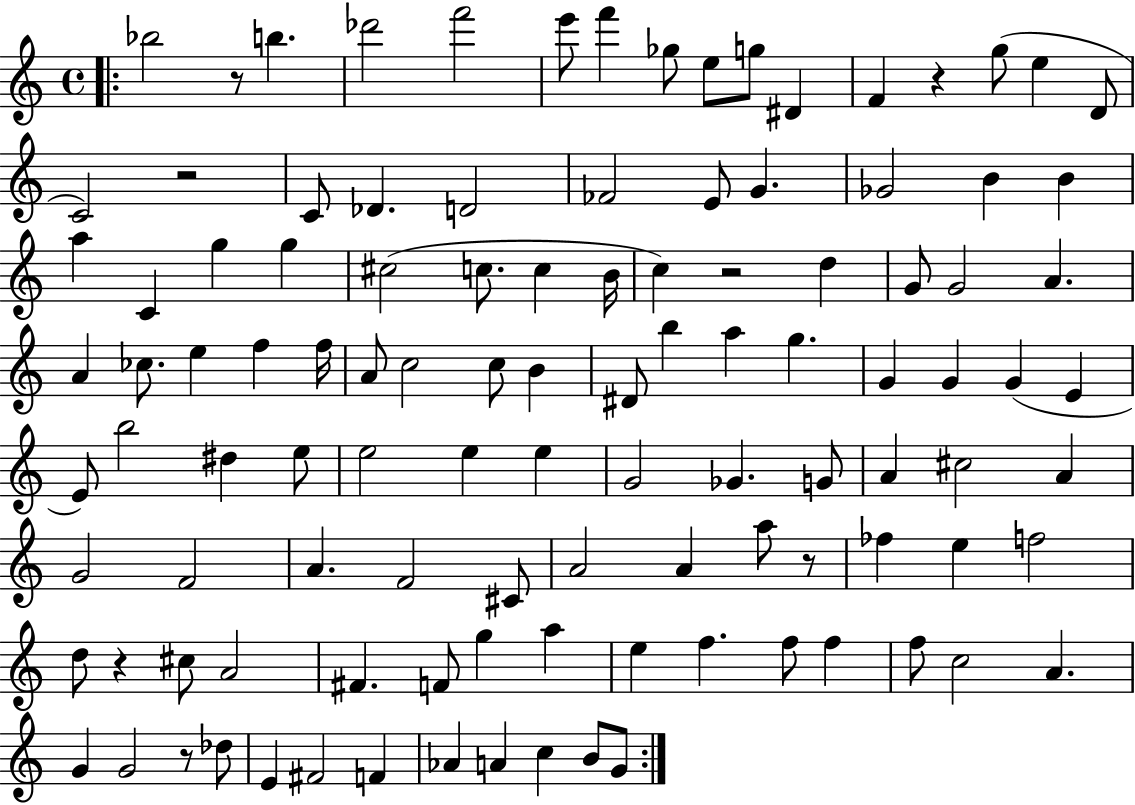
Bb5/h R/e B5/q. Db6/h F6/h E6/e F6/q Gb5/e E5/e G5/e D#4/q F4/q R/q G5/e E5/q D4/e C4/h R/h C4/e Db4/q. D4/h Fb4/h E4/e G4/q. Gb4/h B4/q B4/q A5/q C4/q G5/q G5/q C#5/h C5/e. C5/q B4/s C5/q R/h D5/q G4/e G4/h A4/q. A4/q Cb5/e. E5/q F5/q F5/s A4/e C5/h C5/e B4/q D#4/e B5/q A5/q G5/q. G4/q G4/q G4/q E4/q E4/e B5/h D#5/q E5/e E5/h E5/q E5/q G4/h Gb4/q. G4/e A4/q C#5/h A4/q G4/h F4/h A4/q. F4/h C#4/e A4/h A4/q A5/e R/e Fb5/q E5/q F5/h D5/e R/q C#5/e A4/h F#4/q. F4/e G5/q A5/q E5/q F5/q. F5/e F5/q F5/e C5/h A4/q. G4/q G4/h R/e Db5/e E4/q F#4/h F4/q Ab4/q A4/q C5/q B4/e G4/e